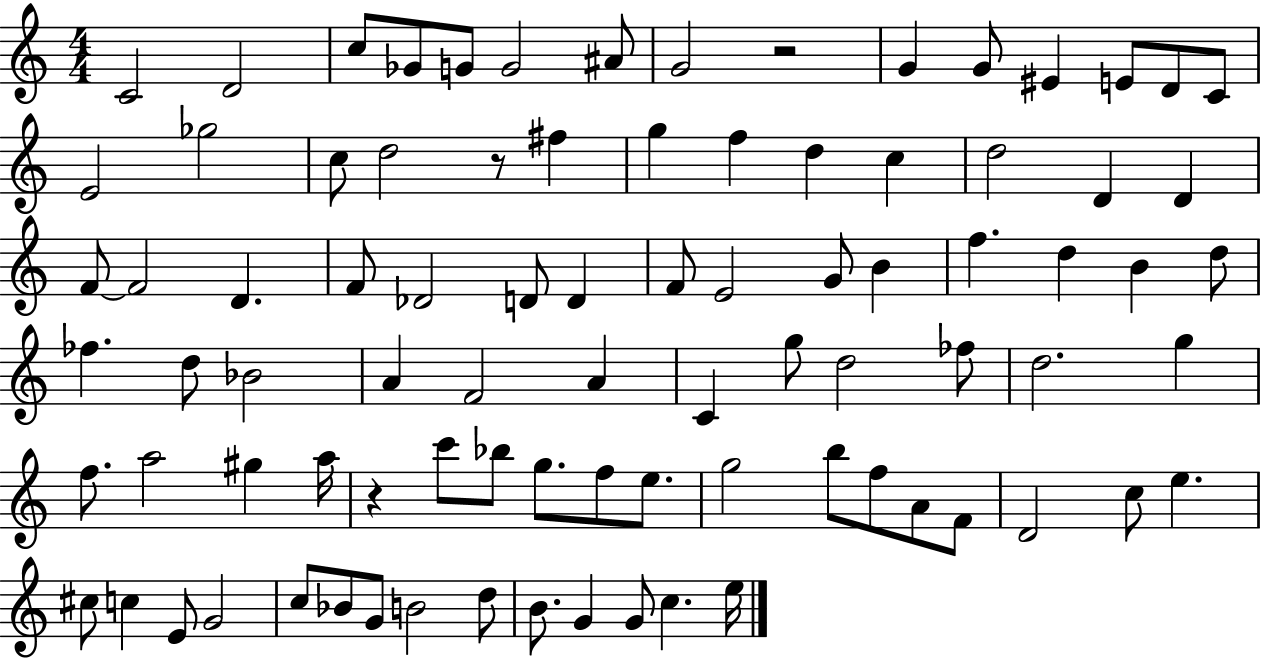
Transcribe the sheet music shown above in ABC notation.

X:1
T:
M:4/4
L:1/8
K:C
C4 D4 | c _G =G =G4 ^A | G4 z4 | G2 G ^E2 =E D C |
E4 _g4 | c d4 z ^f2 | g2 f2 d2 c2 | d4 D2 D2 |
F- F4 D3 | F _D4 =D =D2 | F E4 G B2 | f3 d2 B2 d |
_f3 d _B4 | A2 F4 A2 | C2 g d4 _f | d6 g2 |
f3/2 a4 ^g2 a/2 | z2 c' _b g3/2 f e3/2 | g4 b f A F | D4 c e3 |
^c =c2 E G4 | c _B G =B4 d | B3/2 G2 G c3 e/2 |]